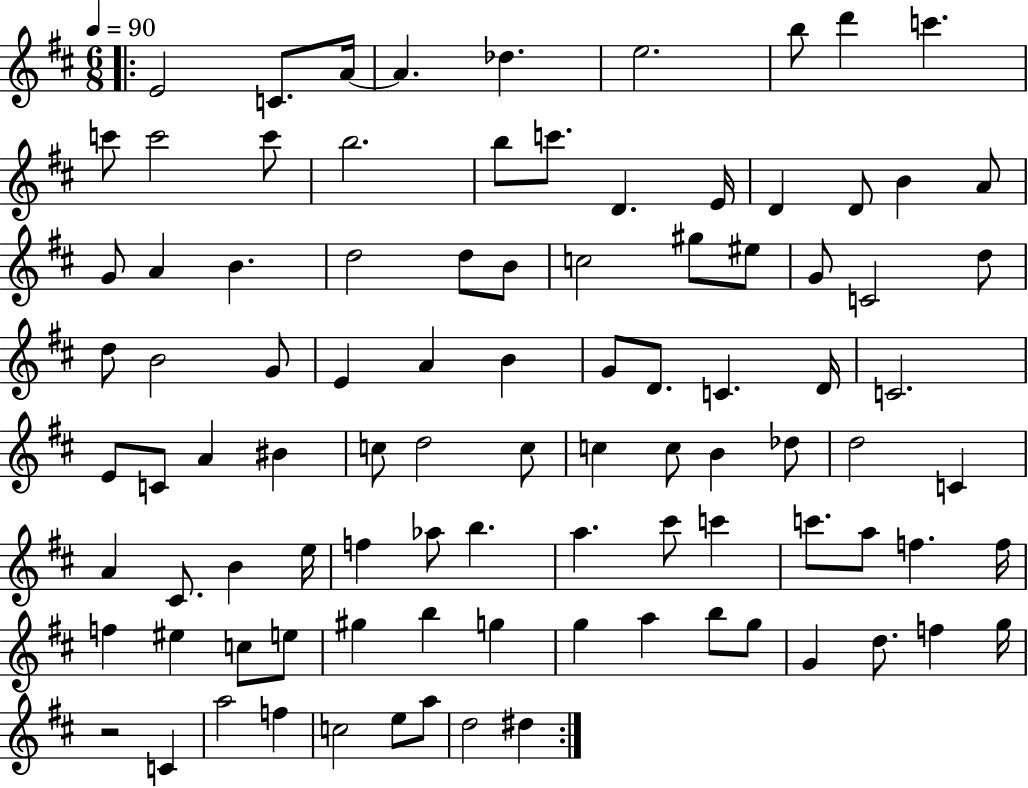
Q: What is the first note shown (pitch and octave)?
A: E4